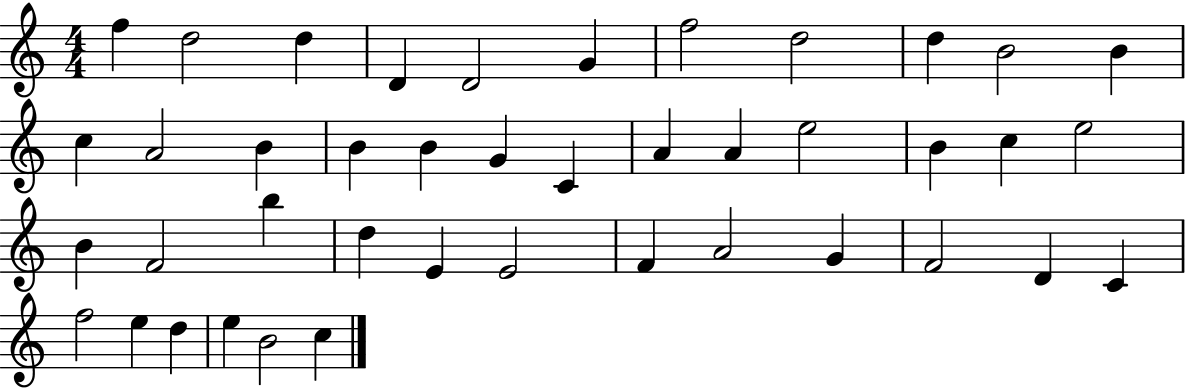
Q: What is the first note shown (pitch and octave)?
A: F5